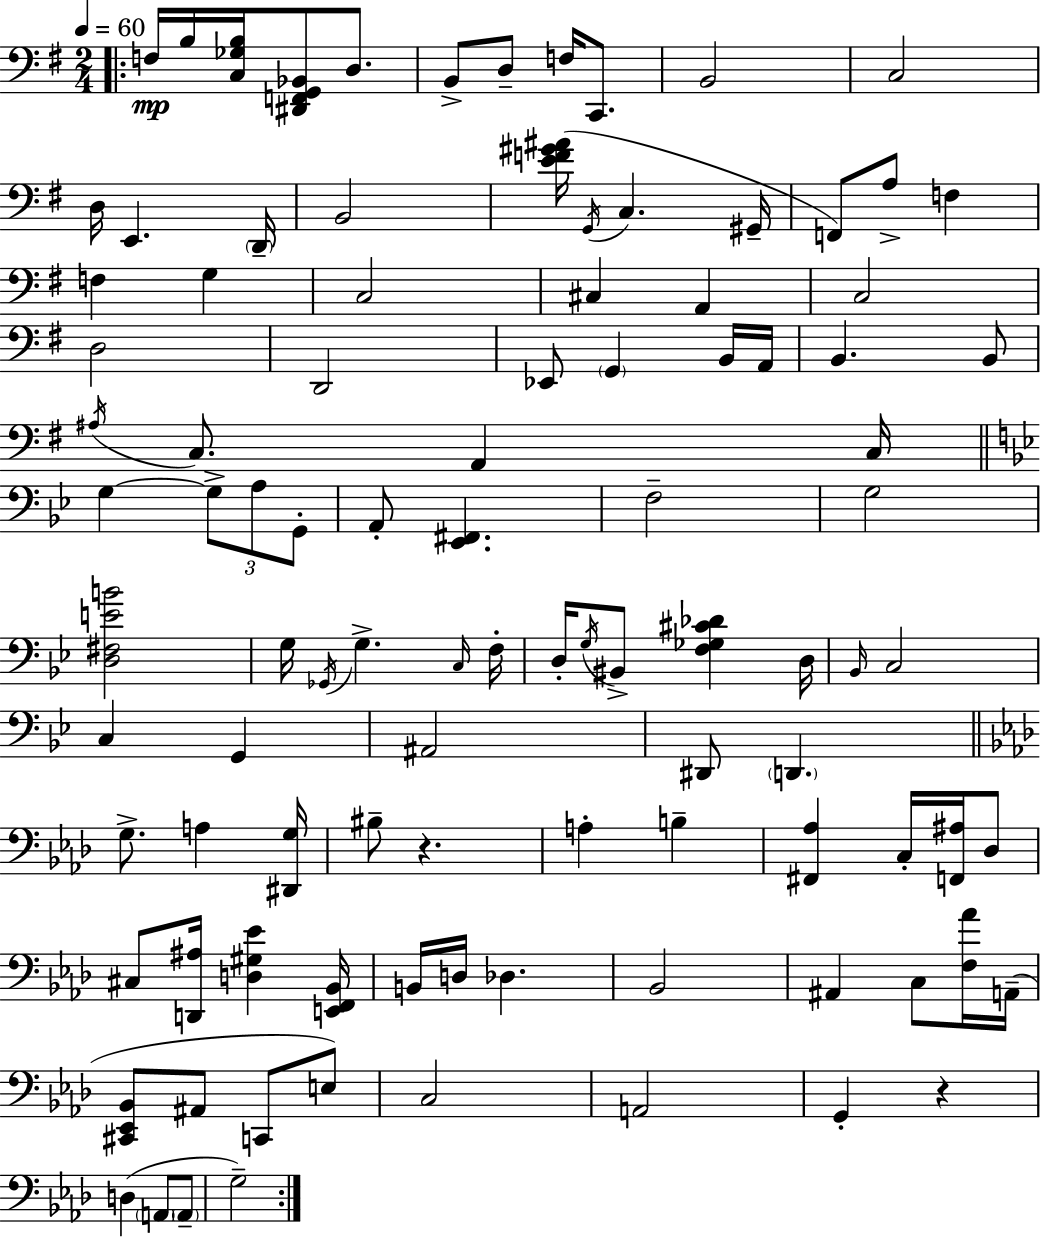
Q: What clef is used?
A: bass